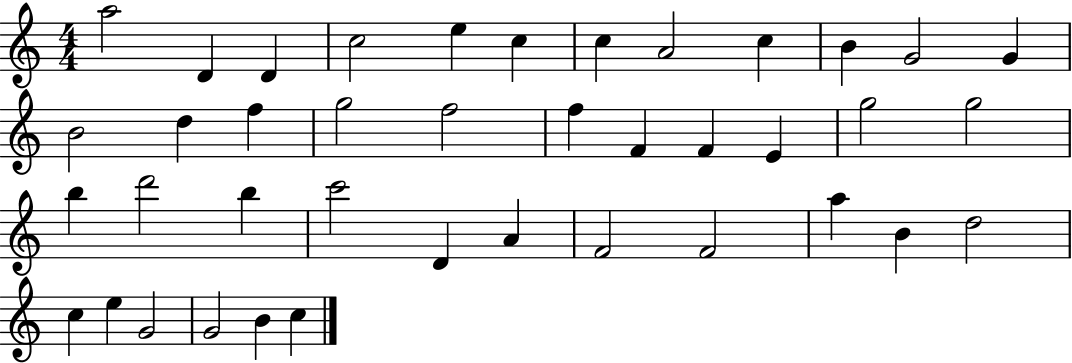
X:1
T:
M:4/4
L:1/8
K:C
a4 D2 D2 | c4 e2 c2 | c2 A4 c2 | B2 G4 G2 |
B4 d2 f2 | g4 f4 | f2 F2 F2 E2 | g4 g4 |
b2 d'4 b2 | c'4 D2 A2 | F4 F4 | a2 B2 d4 |
c2 e2 G4 | G4 B2 c2 |]